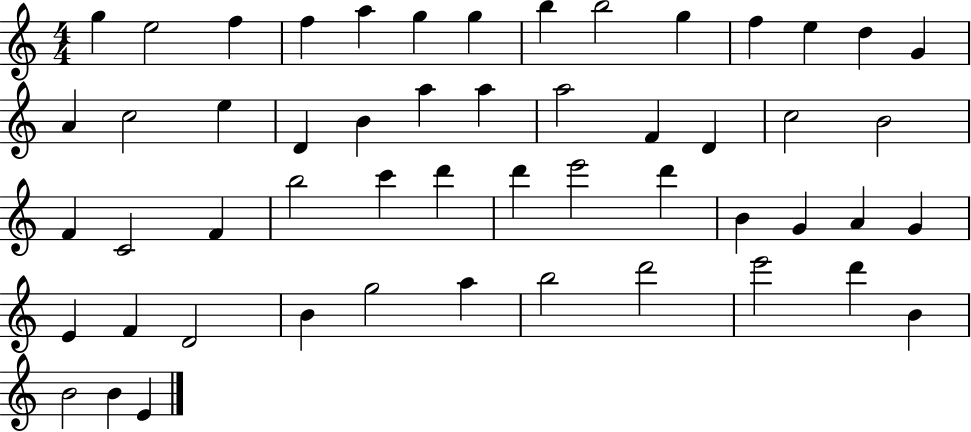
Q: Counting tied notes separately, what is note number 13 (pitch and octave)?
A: D5